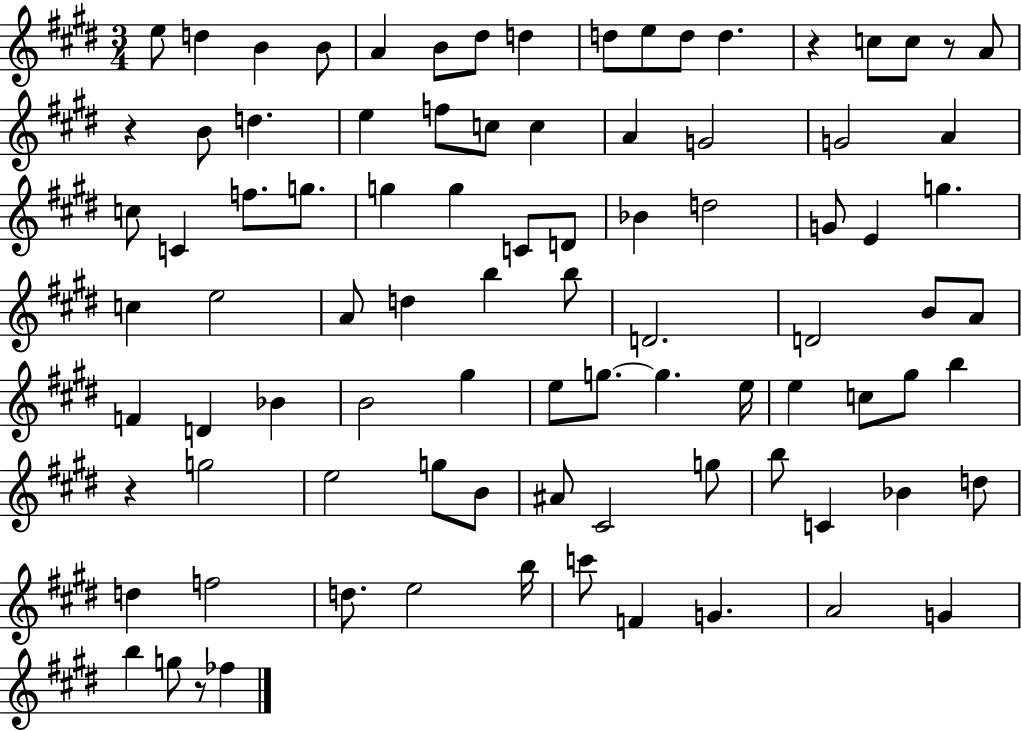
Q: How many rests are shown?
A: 5